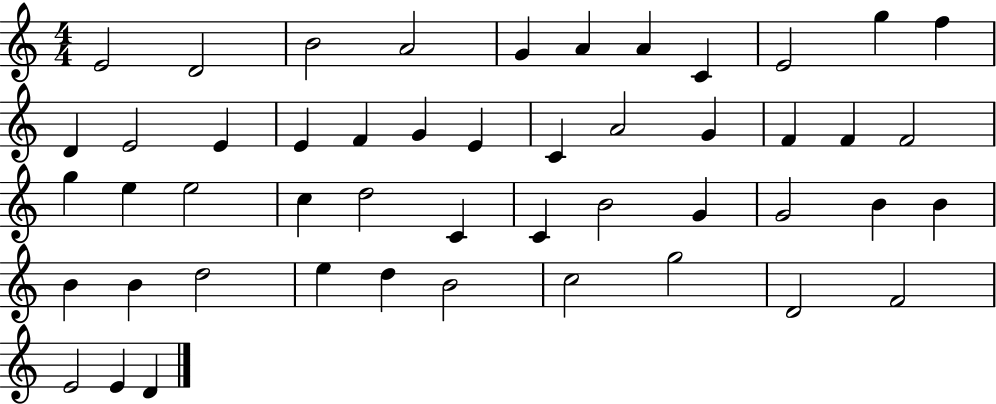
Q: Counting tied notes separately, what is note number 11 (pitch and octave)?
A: F5